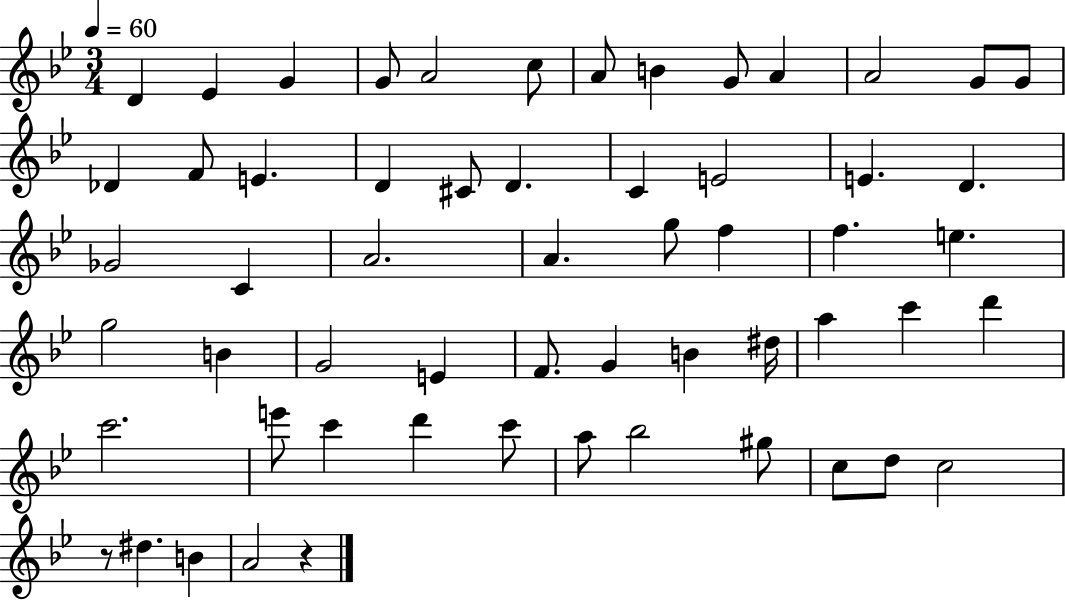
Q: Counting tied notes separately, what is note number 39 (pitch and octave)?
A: D#5